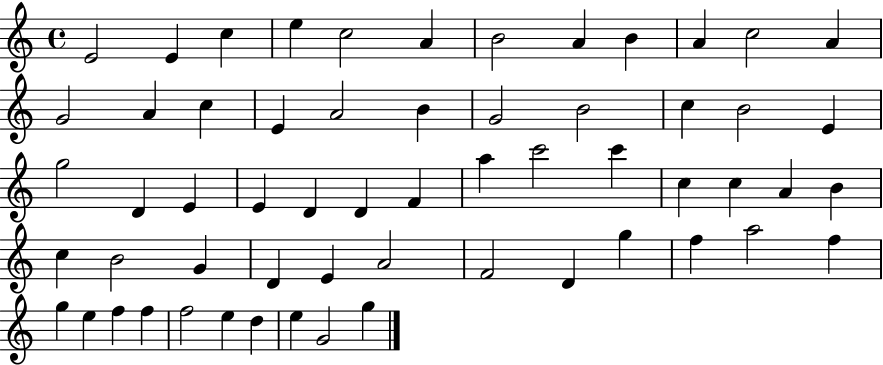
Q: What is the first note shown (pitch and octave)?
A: E4